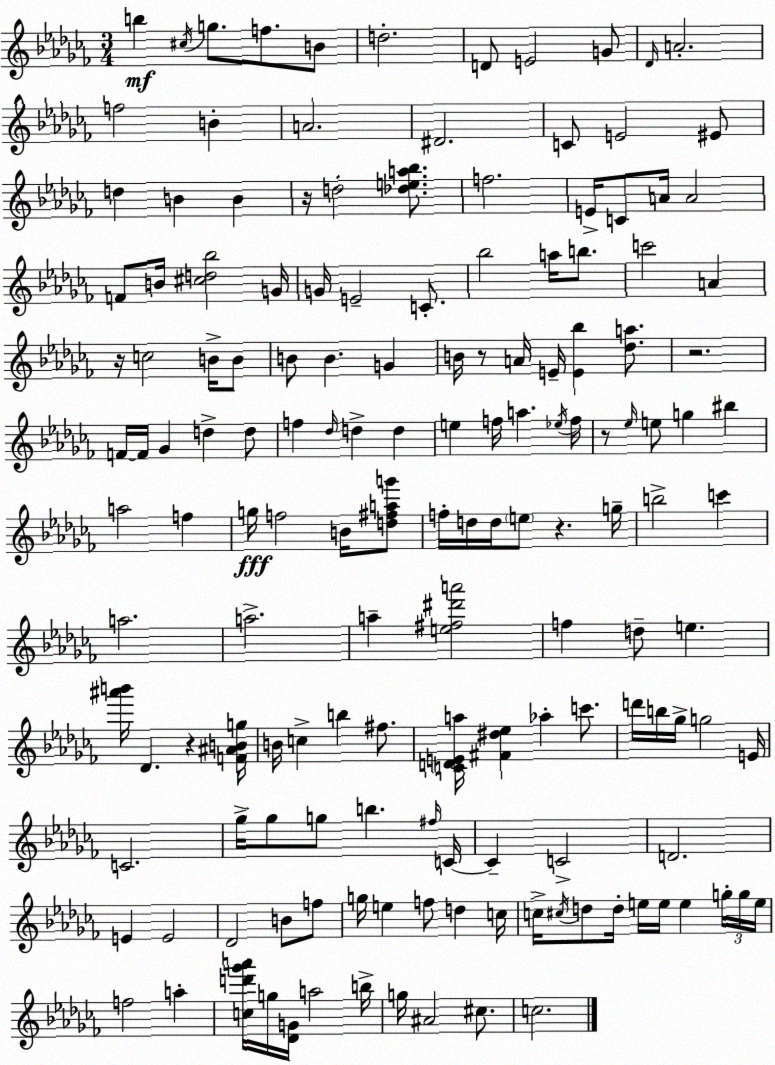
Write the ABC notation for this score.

X:1
T:
M:3/4
L:1/8
K:Abm
!mf!=b2 {/^c/2} =g3/2 =f3/2 =B | .=d6 | =D =E4 =G | {D/2} .=A6 |
=f4 .=B2 | =A6 | ^D6 | =C =E4 ^E |
=d2 =B2 =B2 | z/2 .=d4 [_d=e=ab]3/2 | =f6 | !accent!=E/2 =C =A/2 =A4 |
=F =B/2 [^c=d_b]4 =G/2 | =G/2 !tenuto!=E4 .=C3/2 | b4 =a/2 =b3/2 | =c'4 =A2 |
z/2 =c4 !accent!=B/2 =B | =B =B3 =G2 | =B/2 z =A/2 !tenuto!=E/2 [=E_b]2 [d=a]3/2 | z6 |
=F/2- =F/2 G2 !accent!=d2 =d | =f2 {d/2} !accent!=d2 =d2 | =e2 =f/2 =a3 {/_e/2} =f/2 | z {e/2} =e =g2 ^b2 |
=a4 =f2 | !fff!=g/2 =f4 =B/2 [=d^f=a=g'] | .=f/2 =d/2 =d/2 =e z3 !tenuto!=g/2 | !accent!=b4 =c'2 |
=a6 | !accent!=a6 | !tenuto!=a2 [=e^f^d'=a']4 | =f2 !tenuto!=d =e3 |
[^a'=b']/2 D3 z2 [=F^A=B=g]/2 | =B/2 !accent!=c2 =b2 ^f3/2 | [=C=D=E=a]/2 [^F^d_e]2 ._a2 =c'3/2 | =d'/2 =b/2 !accent!g/2 =g4 =E/2 |
=C6 | !accent!g/2 g =g =b3 {^f/2} =C/2- | !tenuto!=C2 !accent!=C4 | =D6 |
=E2 =E4 | D4 =B =f | =g/2 =e2 =f =d2 =c/2 | !accent!=c/2 {/^c/2} =d .=d/2 =e/2 =e/2 =e2 (3.=g/2 =g/2 =e/2 |
=f4 .=a2 | [=c=d'g'=a']/2 =g/2 [_D=G]/2 =a4 !accent!=b/2 | =g/2 ^A4 ^c3/2 | =c6 |]